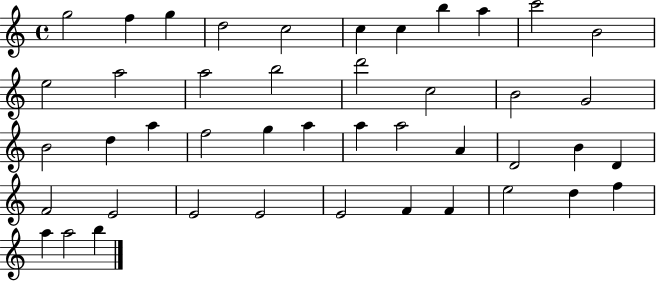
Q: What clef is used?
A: treble